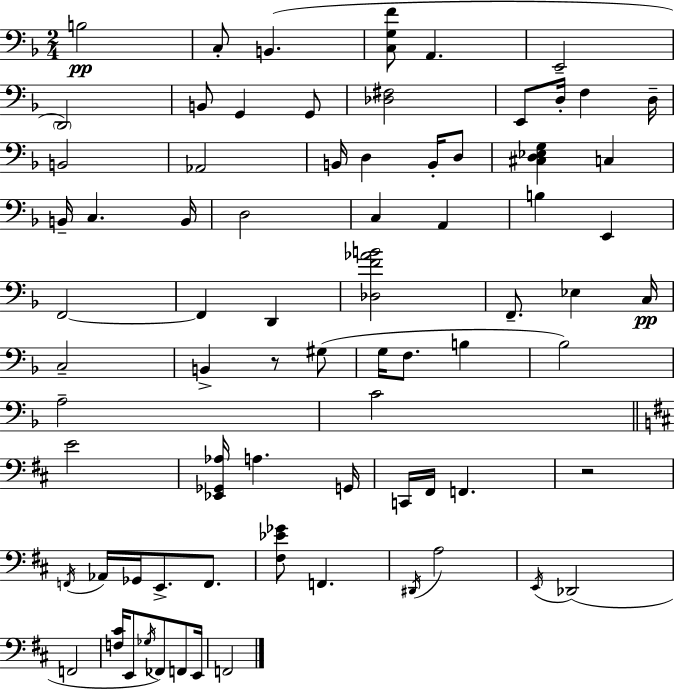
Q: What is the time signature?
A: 2/4